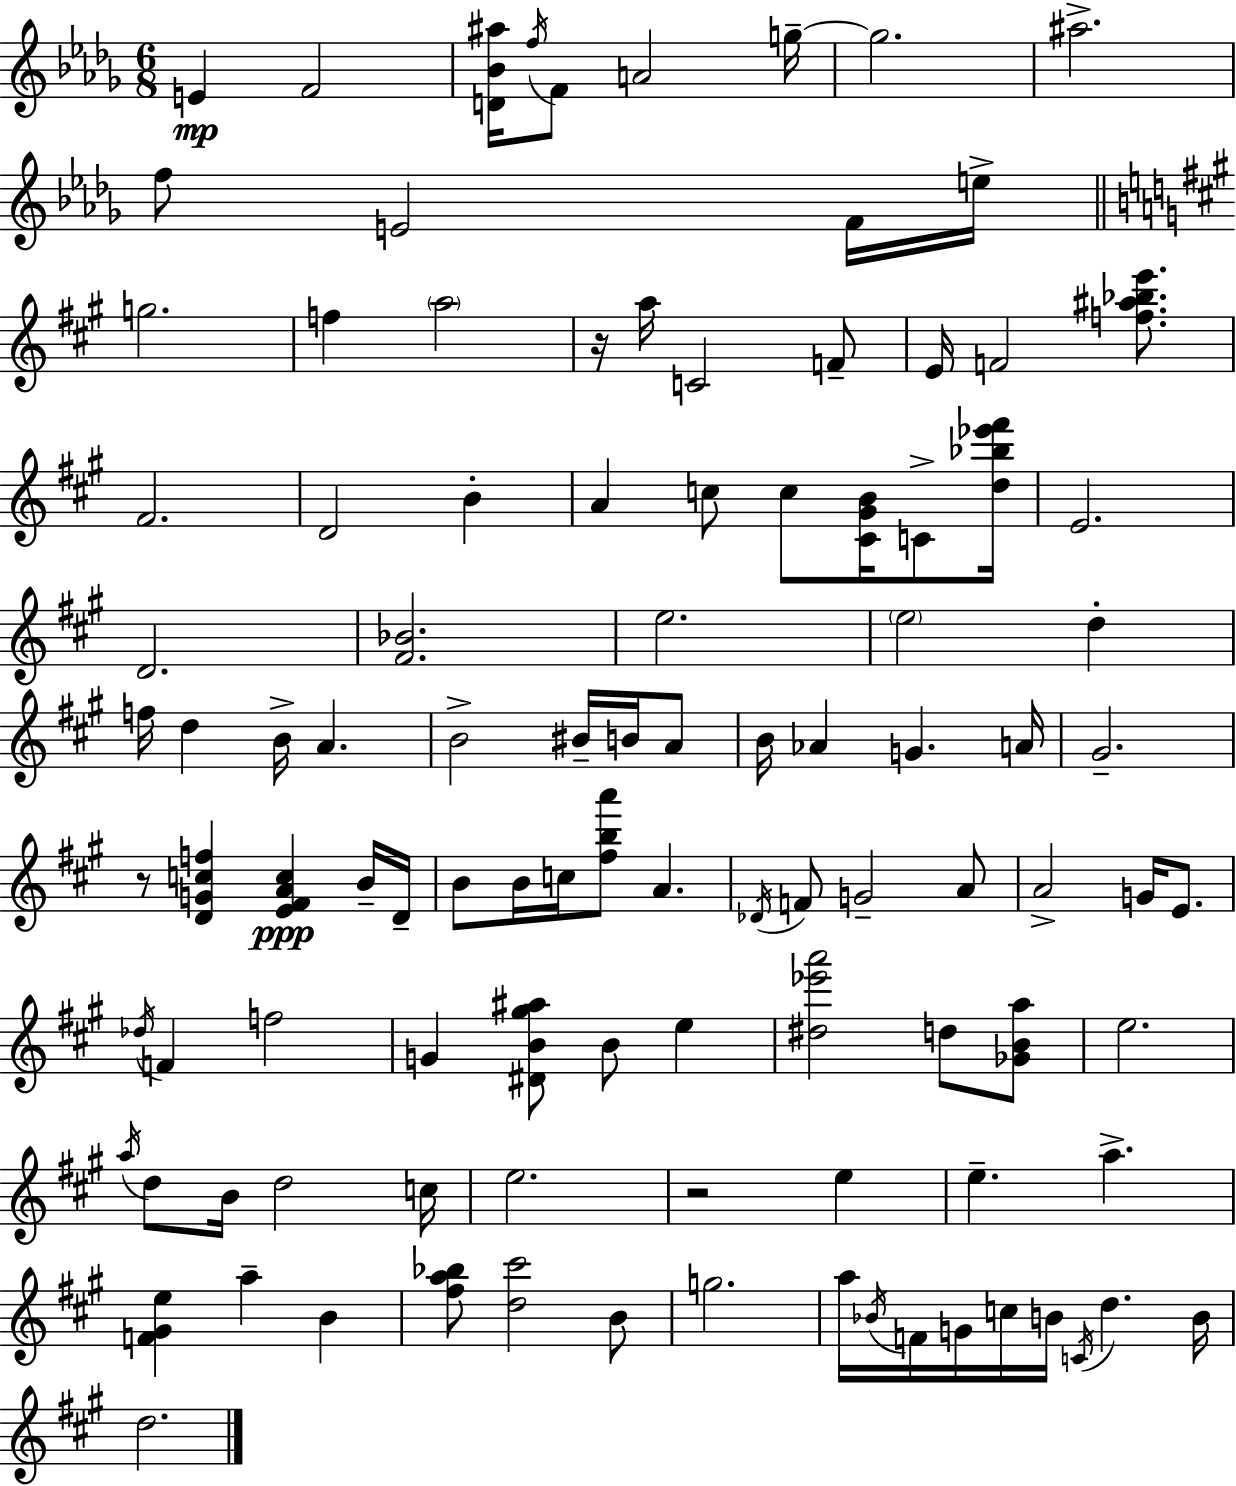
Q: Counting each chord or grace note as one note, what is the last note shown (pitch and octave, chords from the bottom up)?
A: D5